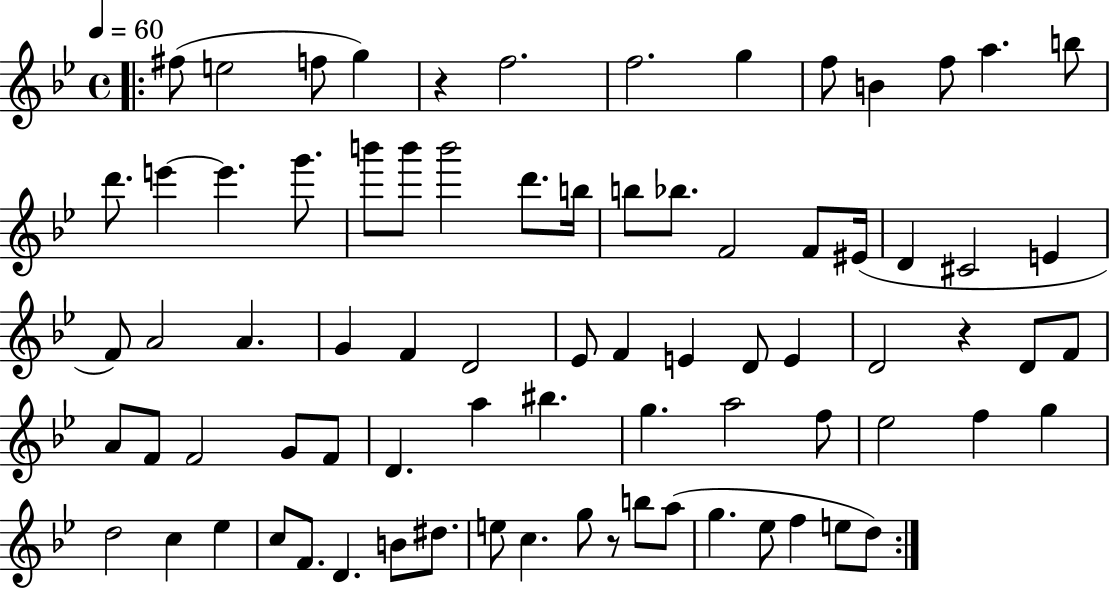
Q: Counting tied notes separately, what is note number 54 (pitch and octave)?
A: F5